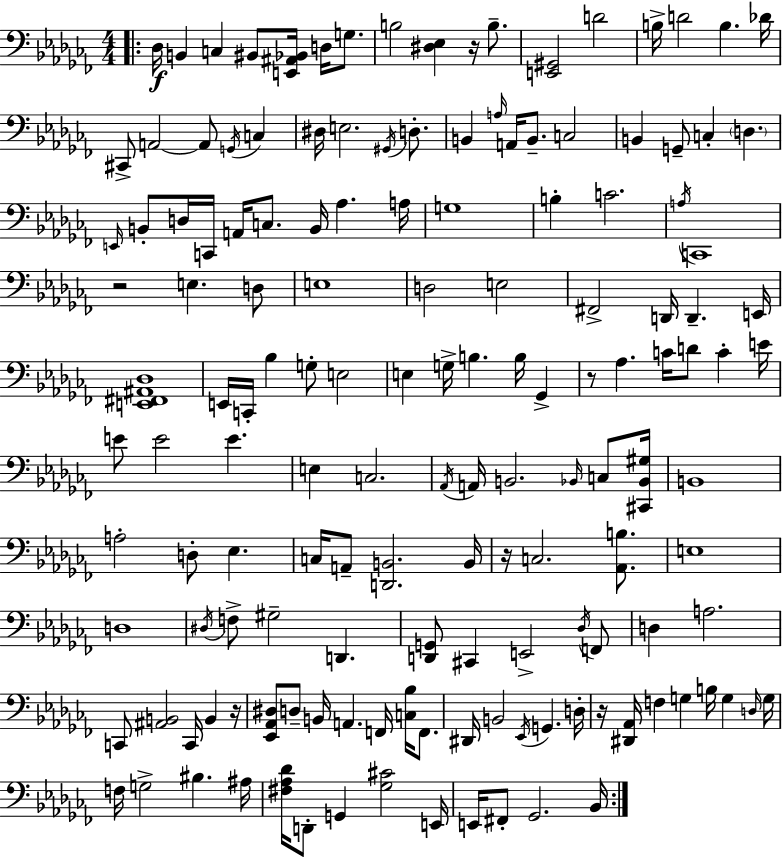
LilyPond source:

{
  \clef bass
  \numericTimeSignature
  \time 4/4
  \key aes \minor
  \repeat volta 2 { \bar ".|:" des16\f b,4 c4 bis,8 <e, ais, bes,>16 d16 g8. | b2 <dis ees>4 r16 b8.-- | <e, gis,>2 d'2 | b16-> d'2 b4. des'16 | \break cis,8-> a,2~ a,8 \acciaccatura { g,16 } c4 | dis16 e2. \acciaccatura { gis,16 } d8.-. | b,4 \grace { a16 } a,16 b,8.-- c2 | b,4 g,8-- c4-. \parenthesize d4. | \break \grace { e,16 } b,8-. d16 c,16 a,16 c8. b,16 aes4. a16 | g1 | b4-. c'2. | \acciaccatura { a16 } c,1 | \break r2 e4. d8 | e1 | d2 e2 | fis,2-> d,16 d,4.-- e,16 | \break <e, fis, ais, des>1 | e,16 c,16-. bes4 g8-. e2 | e4 g16-> b4. b16 ges,4-> | r8 aes4. c'16 d'8 c'4-. e'16 | \break e'8 e'2 e'4. | e4 c2. | \acciaccatura { aes,16 } a,16 b,2. \grace { bes,16 } c8 <cis, bes, gis>16 | b,1 | \break a2-. d8-. ees4. | c16 a,8-- <d, b,>2. b,16 | r16 c2. <aes, b>8. | e1 | \break d1 | \acciaccatura { dis16 } f8-> gis2-- d,4. | <d, g,>8 cis,4 e,2-> \acciaccatura { des16 } f,8 | d4 a2. | \break c,8 <ais, b,>2 c,16 b,4 r16 | <ees, aes, dis>8 d8-- b,16 a,4. f,16 <c bes>16 f,8. | dis,16 b,2 \acciaccatura { ees,16 } g,4. d16-. | r16 <dis, aes,>16 f4 g4 b16 g4 \grace { d16 } g16 | \break f16 g2-> bis4. ais16 | <fis aes des'>16 d,8-. g,4 <ges cis'>2 e,16 | e,16 fis,8-. ges,2. bes,16 | }
}